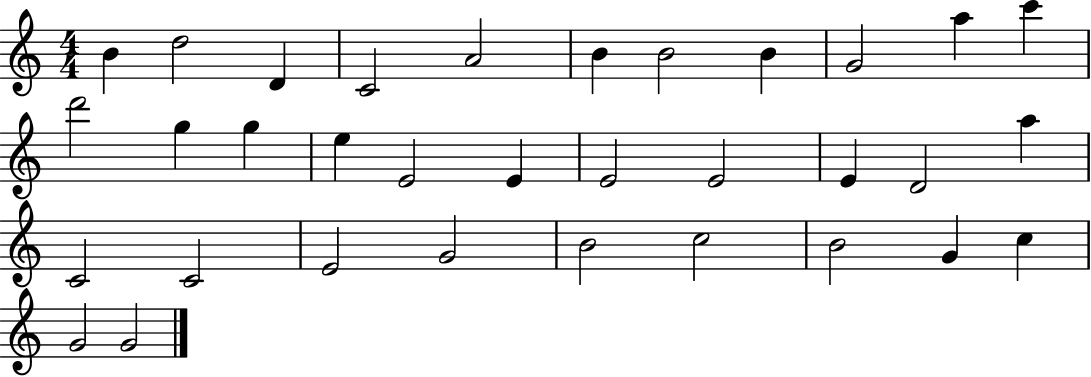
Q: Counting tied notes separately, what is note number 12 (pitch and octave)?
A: D6